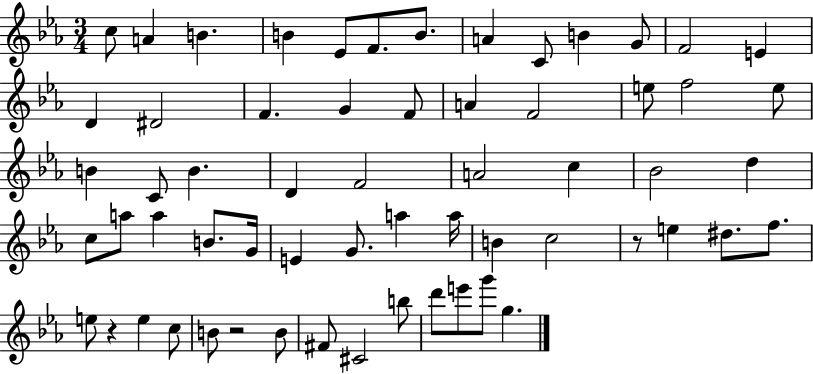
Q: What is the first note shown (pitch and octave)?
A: C5